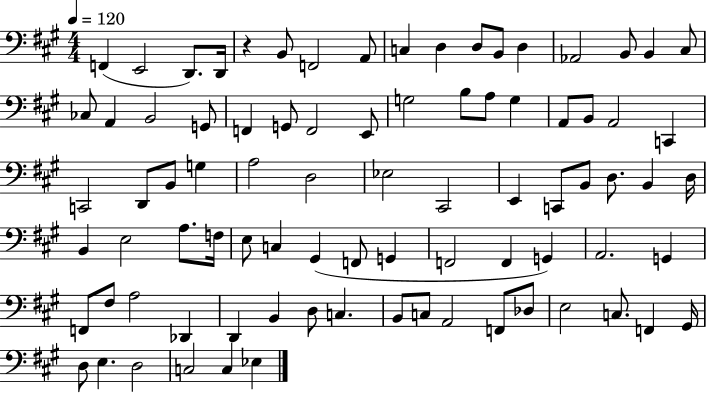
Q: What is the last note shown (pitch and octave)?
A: Eb3